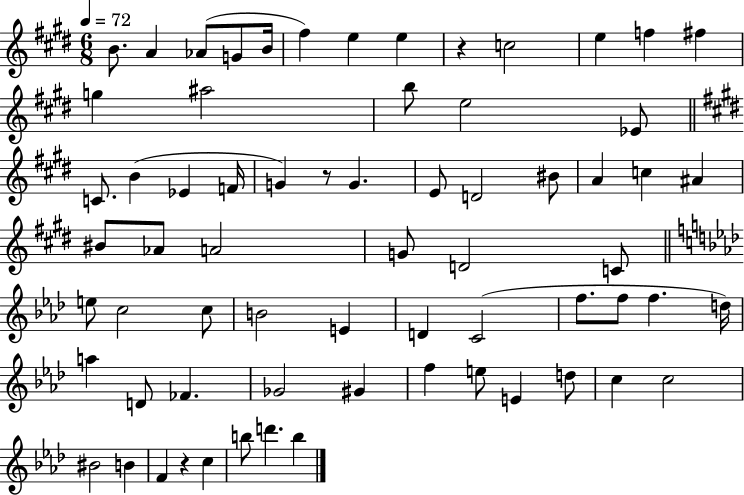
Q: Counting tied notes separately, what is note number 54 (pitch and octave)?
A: E4